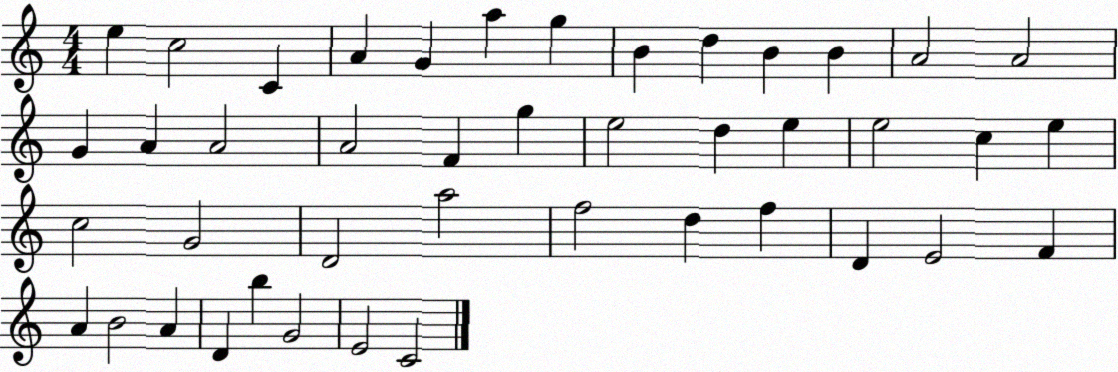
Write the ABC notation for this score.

X:1
T:
M:4/4
L:1/8
K:C
e2 c4 C2 | A2 G2 a2 g2 | B2 d2 B2 B2 | A4 A4 |
G2 A2 A4 | A4 F2 g2 | e4 d2 e2 | e4 c2 e2 |
c4 G4 | D4 a4 | f4 d2 f2 | D2 E4 F2 |
A2 B4 A2 | D2 b2 G4 | E4 C4 |]